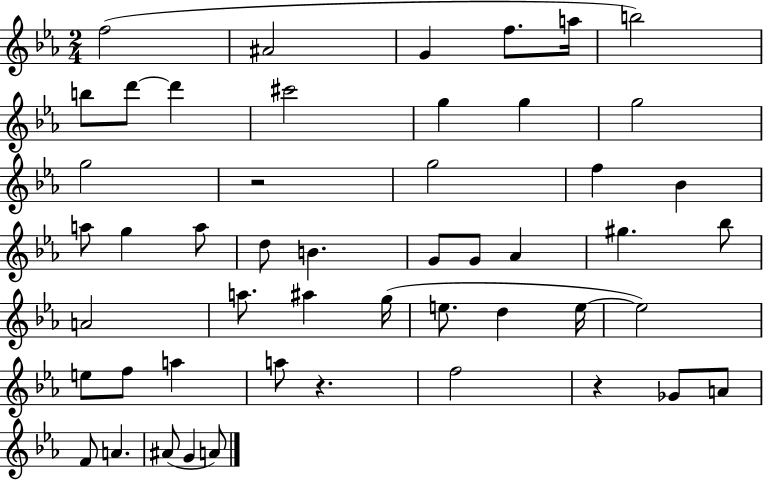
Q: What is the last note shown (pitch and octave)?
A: A4